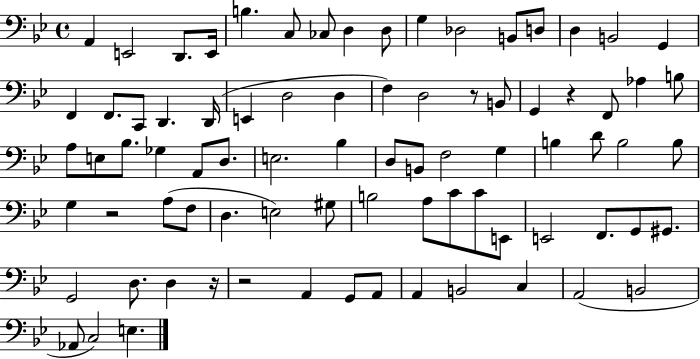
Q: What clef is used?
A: bass